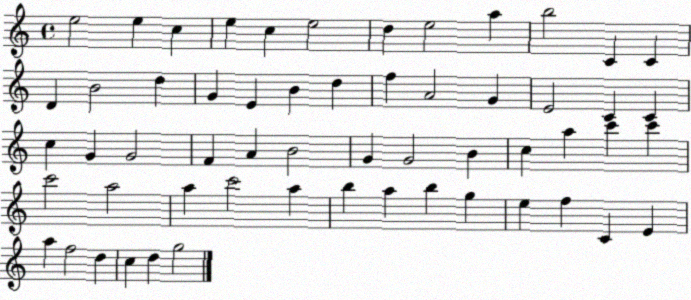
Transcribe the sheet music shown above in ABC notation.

X:1
T:
M:C
L:1/8
K:C
e4 e2 c2 | e2 c2 e4 | d2 e4 a2 | b4 C2 C2 |
D2 B4 d2 | G2 E2 B2 d2 | f2 A4 G2 | E4 C2 C2 |
c2 G2 G4 | F2 A2 B4 | G2 G4 B2 | c2 a2 c'2 c'2 |
c'4 a4 | a2 c'4 a2 | b2 a2 b2 g2 | e2 f2 C2 E2 |
a2 f4 d2 | c2 d2 g4 |]